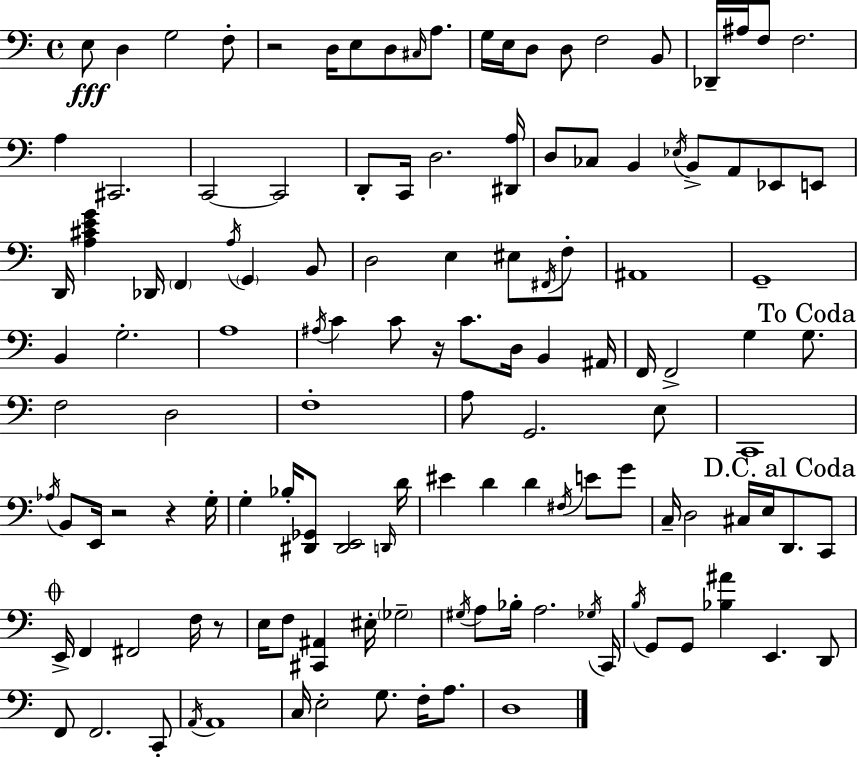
E3/e D3/q G3/h F3/e R/h D3/s E3/e D3/e {C#3/s} A3/e. G3/s E3/s D3/e D3/e F3/h B2/e Db2/s A#3/s F3/e F3/h. A3/q C#2/h. C2/h C2/h D2/e C2/s D3/h. [D#2,A3]/s D3/e Cb3/e B2/q {Eb3/s} B2/e A2/e Eb2/e E2/e D2/s [A3,C#4,E4,G4]/q Db2/s F2/q {A3/s} G2/q B2/e D3/h E3/q E#3/e {F#2/s} F3/e A#2/w G2/w B2/q G3/h. A3/w {A#3/s} C4/q C4/e R/s C4/e. D3/s B2/q A#2/s F2/s F2/h G3/q G3/e. F3/h D3/h F3/w A3/e G2/h. E3/e C2/w {Ab3/s} B2/e E2/s R/h R/q G3/s G3/q Bb3/s [D#2,Gb2]/e [D#2,E2]/h {D2/s} D4/s E#4/q D4/q D4/q {F#3/s} E4/e G4/e C3/s D3/h C#3/s E3/s D2/e. C2/e E2/s F2/q F#2/h F3/s R/e E3/s F3/e [C#2,A#2]/q E#3/s Gb3/h {G#3/s} A3/e Bb3/s A3/h. {Gb3/s} C2/s {B3/s} G2/e G2/e [Bb3,A#4]/q E2/q. D2/e F2/e F2/h. C2/e {A2/s} A2/w C3/s E3/h G3/e. F3/s A3/e. D3/w